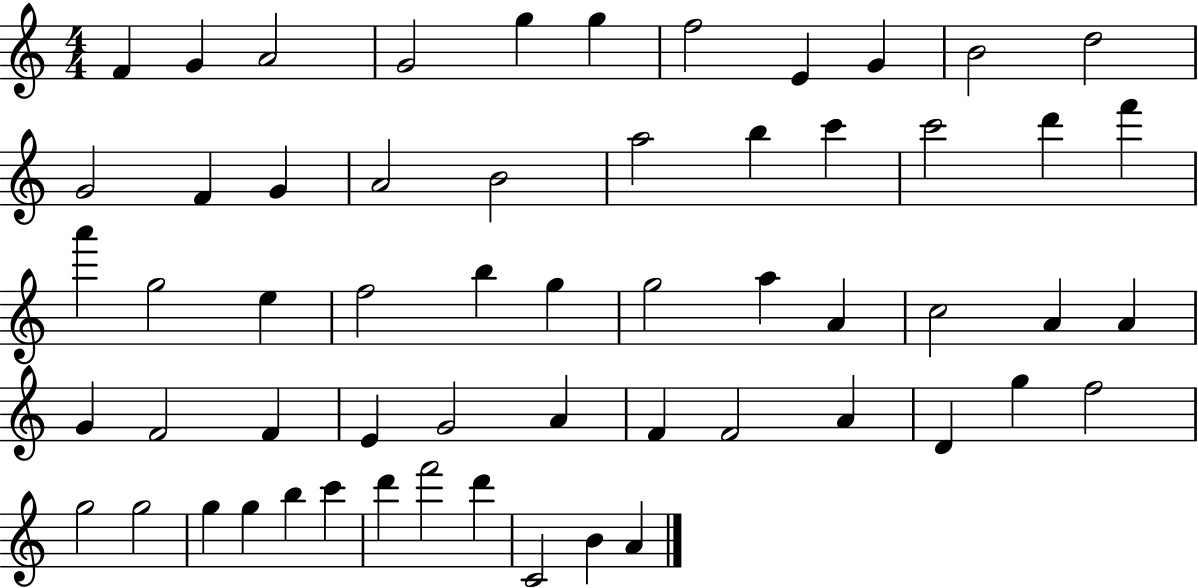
X:1
T:
M:4/4
L:1/8
K:C
F2 G2 A4 | G4 g2 g2 | f4 E2 G2 | B4 d4 |
G4 F2 G2 | A4 B4 | a4 b2 c'2 | c'4 d'2 f'2 |
a'2 g4 e2 | f4 b2 g2 | g4 a2 A2 | c4 A2 A2 |
G2 F4 F2 | E2 G4 A2 | F2 F4 A2 | D2 g2 f4 |
g4 g4 | g2 g2 b2 c'2 | d'2 f'4 d'2 | C4 B2 A2 |]